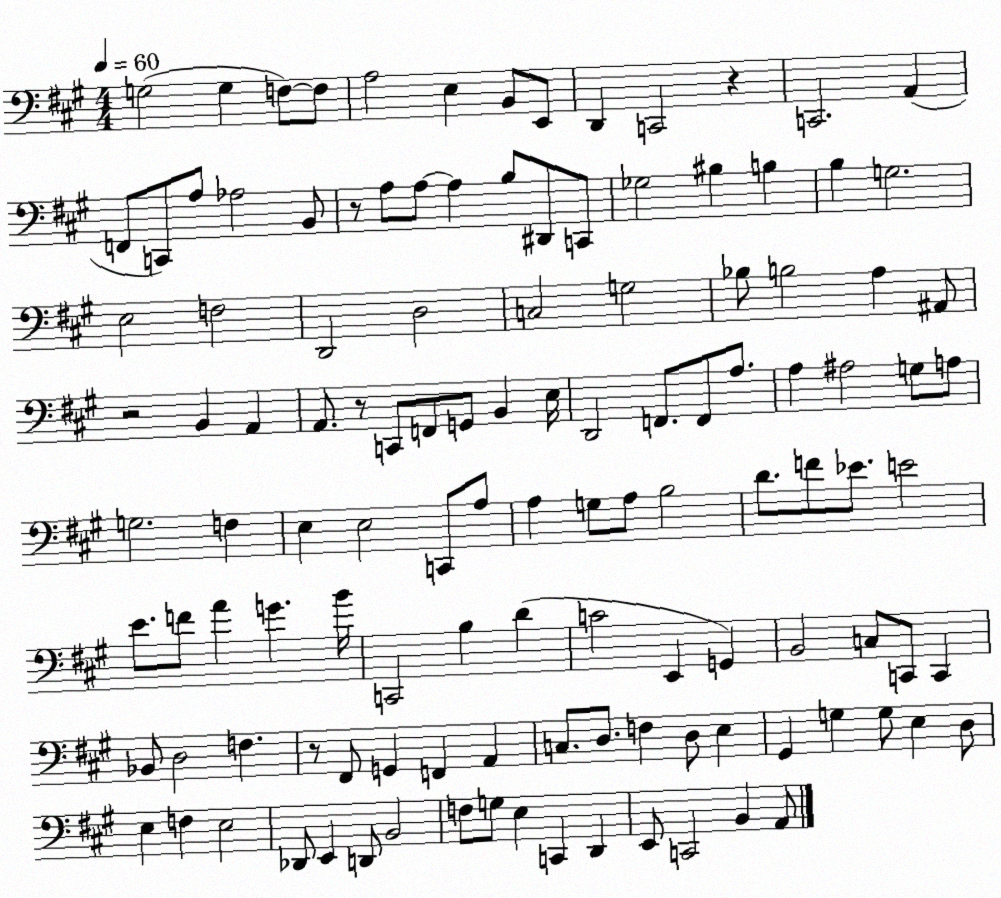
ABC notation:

X:1
T:
M:4/4
L:1/8
Q:1/4=60
K:A clef=bass
(=G,4 =G,2 =F,-) =F, | A,4 E,2 B,, E,, | D,,2 =C,,4 z2 | =C,,6 (A,,2 |
=F,, =C,,) A, _A,4 B,, | z A, A,- A,2 B, ^D,, =C,, | _G,4 ^B,2 =B,2 | B,2 =G,6 |
E,4 =F,4 | D,,4 D,4 | =C,4 =G,4 | _B, =B,4 A,2 ^A,, |
z4 B,,2 A,,2 | A,,3/2 z =C,, =F,, =G,, B,,2 E,/2 | D,,4 =F,,3/2 =F,, A,3/2 | A,2 ^A,4 =G, =A, |
=G,6 =F,2 | E,2 E,4 =C,, A, | A,2 =G, A, B,4 | D3/2 =F _E3/2 =E4 |
E3/2 =F A2 =G3 B/2 | =C,,4 B,2 (D2 | =C4 E,,2 =G,,2) | B,,4 =C, =C,, =C,,2 |
_B,, D,4 =F,3 | z F,, =G,,2 =F,,2 A,,2 | =C,3/2 D,3/2 =F,2 D, E,2 | G,,2 =G,2 =G, E,2 D, |
E,2 =F,2 E,4 | _D,, E,,2 =D,, B,,4 | =F, =G, E,2 =C,,2 D,,2 | E,, =C,,4 B,,2 A,, |]